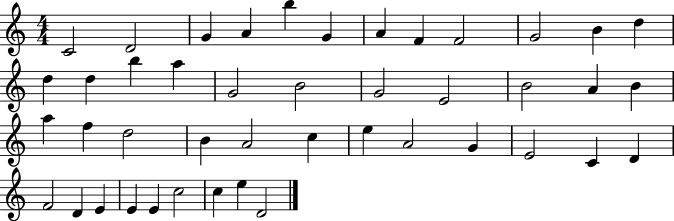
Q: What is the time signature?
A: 4/4